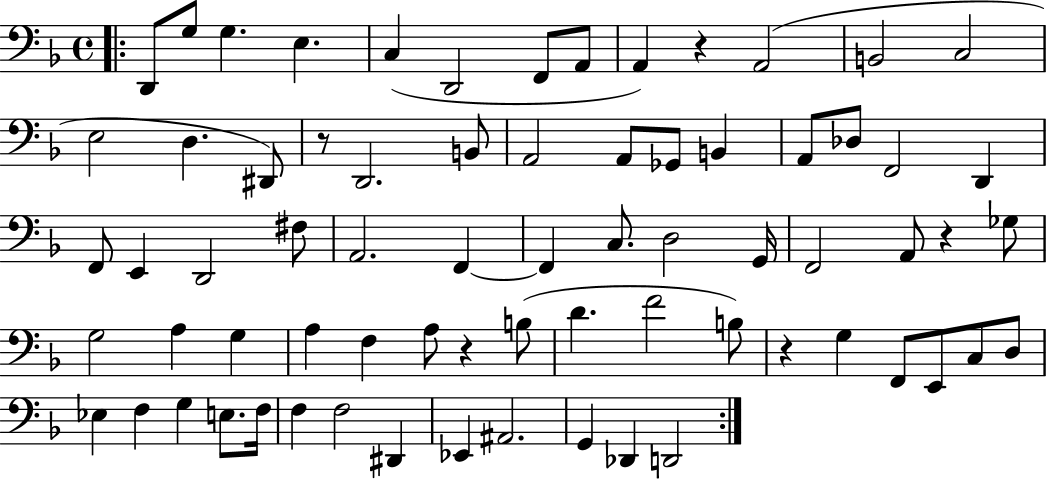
D2/e G3/e G3/q. E3/q. C3/q D2/h F2/e A2/e A2/q R/q A2/h B2/h C3/h E3/h D3/q. D#2/e R/e D2/h. B2/e A2/h A2/e Gb2/e B2/q A2/e Db3/e F2/h D2/q F2/e E2/q D2/h F#3/e A2/h. F2/q F2/q C3/e. D3/h G2/s F2/h A2/e R/q Gb3/e G3/h A3/q G3/q A3/q F3/q A3/e R/q B3/e D4/q. F4/h B3/e R/q G3/q F2/e E2/e C3/e D3/e Eb3/q F3/q G3/q E3/e. F3/s F3/q F3/h D#2/q Eb2/q A#2/h. G2/q Db2/q D2/h